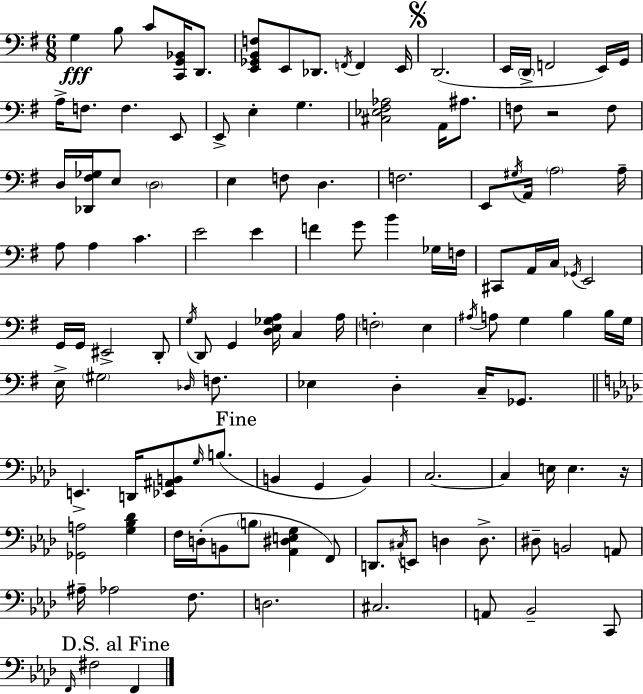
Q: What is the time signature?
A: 6/8